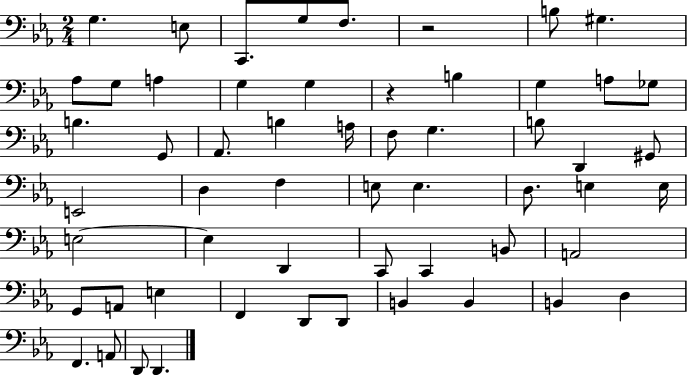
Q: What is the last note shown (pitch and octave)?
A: D2